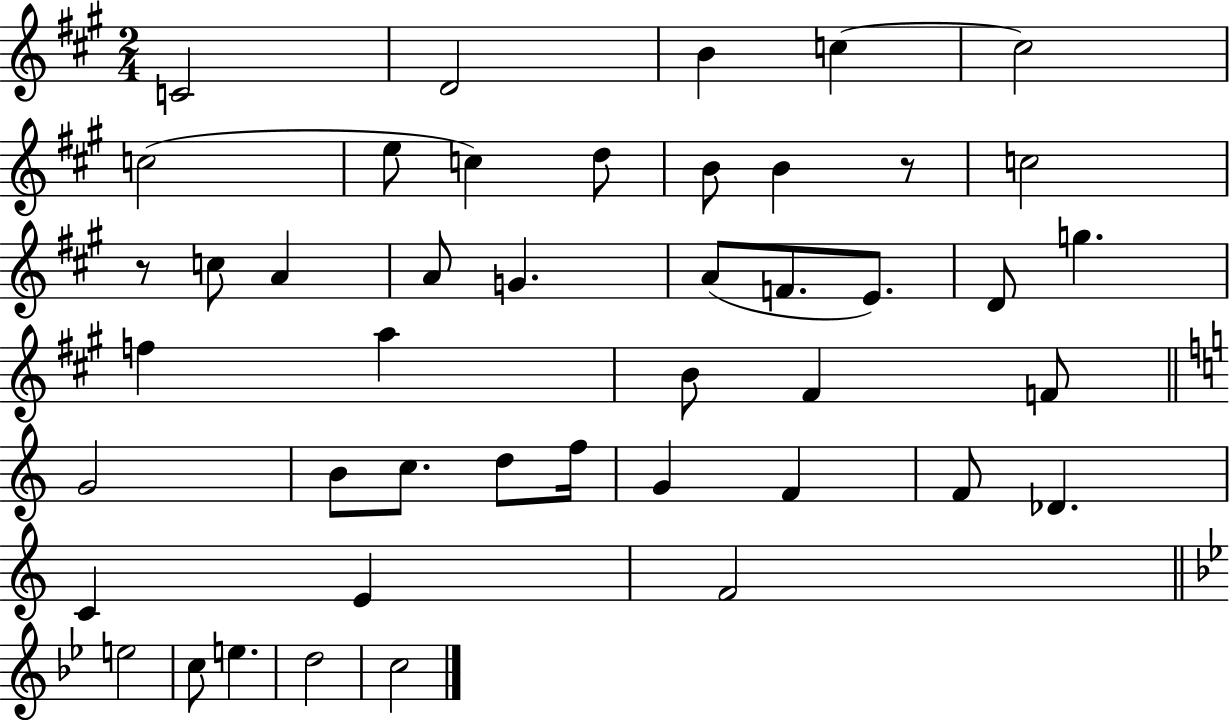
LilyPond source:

{
  \clef treble
  \numericTimeSignature
  \time 2/4
  \key a \major
  c'2 | d'2 | b'4 c''4~ | c''2 | \break c''2( | e''8 c''4) d''8 | b'8 b'4 r8 | c''2 | \break r8 c''8 a'4 | a'8 g'4. | a'8( f'8. e'8.) | d'8 g''4. | \break f''4 a''4 | b'8 fis'4 f'8 | \bar "||" \break \key c \major g'2 | b'8 c''8. d''8 f''16 | g'4 f'4 | f'8 des'4. | \break c'4 e'4 | f'2 | \bar "||" \break \key g \minor e''2 | c''8 e''4. | d''2 | c''2 | \break \bar "|."
}